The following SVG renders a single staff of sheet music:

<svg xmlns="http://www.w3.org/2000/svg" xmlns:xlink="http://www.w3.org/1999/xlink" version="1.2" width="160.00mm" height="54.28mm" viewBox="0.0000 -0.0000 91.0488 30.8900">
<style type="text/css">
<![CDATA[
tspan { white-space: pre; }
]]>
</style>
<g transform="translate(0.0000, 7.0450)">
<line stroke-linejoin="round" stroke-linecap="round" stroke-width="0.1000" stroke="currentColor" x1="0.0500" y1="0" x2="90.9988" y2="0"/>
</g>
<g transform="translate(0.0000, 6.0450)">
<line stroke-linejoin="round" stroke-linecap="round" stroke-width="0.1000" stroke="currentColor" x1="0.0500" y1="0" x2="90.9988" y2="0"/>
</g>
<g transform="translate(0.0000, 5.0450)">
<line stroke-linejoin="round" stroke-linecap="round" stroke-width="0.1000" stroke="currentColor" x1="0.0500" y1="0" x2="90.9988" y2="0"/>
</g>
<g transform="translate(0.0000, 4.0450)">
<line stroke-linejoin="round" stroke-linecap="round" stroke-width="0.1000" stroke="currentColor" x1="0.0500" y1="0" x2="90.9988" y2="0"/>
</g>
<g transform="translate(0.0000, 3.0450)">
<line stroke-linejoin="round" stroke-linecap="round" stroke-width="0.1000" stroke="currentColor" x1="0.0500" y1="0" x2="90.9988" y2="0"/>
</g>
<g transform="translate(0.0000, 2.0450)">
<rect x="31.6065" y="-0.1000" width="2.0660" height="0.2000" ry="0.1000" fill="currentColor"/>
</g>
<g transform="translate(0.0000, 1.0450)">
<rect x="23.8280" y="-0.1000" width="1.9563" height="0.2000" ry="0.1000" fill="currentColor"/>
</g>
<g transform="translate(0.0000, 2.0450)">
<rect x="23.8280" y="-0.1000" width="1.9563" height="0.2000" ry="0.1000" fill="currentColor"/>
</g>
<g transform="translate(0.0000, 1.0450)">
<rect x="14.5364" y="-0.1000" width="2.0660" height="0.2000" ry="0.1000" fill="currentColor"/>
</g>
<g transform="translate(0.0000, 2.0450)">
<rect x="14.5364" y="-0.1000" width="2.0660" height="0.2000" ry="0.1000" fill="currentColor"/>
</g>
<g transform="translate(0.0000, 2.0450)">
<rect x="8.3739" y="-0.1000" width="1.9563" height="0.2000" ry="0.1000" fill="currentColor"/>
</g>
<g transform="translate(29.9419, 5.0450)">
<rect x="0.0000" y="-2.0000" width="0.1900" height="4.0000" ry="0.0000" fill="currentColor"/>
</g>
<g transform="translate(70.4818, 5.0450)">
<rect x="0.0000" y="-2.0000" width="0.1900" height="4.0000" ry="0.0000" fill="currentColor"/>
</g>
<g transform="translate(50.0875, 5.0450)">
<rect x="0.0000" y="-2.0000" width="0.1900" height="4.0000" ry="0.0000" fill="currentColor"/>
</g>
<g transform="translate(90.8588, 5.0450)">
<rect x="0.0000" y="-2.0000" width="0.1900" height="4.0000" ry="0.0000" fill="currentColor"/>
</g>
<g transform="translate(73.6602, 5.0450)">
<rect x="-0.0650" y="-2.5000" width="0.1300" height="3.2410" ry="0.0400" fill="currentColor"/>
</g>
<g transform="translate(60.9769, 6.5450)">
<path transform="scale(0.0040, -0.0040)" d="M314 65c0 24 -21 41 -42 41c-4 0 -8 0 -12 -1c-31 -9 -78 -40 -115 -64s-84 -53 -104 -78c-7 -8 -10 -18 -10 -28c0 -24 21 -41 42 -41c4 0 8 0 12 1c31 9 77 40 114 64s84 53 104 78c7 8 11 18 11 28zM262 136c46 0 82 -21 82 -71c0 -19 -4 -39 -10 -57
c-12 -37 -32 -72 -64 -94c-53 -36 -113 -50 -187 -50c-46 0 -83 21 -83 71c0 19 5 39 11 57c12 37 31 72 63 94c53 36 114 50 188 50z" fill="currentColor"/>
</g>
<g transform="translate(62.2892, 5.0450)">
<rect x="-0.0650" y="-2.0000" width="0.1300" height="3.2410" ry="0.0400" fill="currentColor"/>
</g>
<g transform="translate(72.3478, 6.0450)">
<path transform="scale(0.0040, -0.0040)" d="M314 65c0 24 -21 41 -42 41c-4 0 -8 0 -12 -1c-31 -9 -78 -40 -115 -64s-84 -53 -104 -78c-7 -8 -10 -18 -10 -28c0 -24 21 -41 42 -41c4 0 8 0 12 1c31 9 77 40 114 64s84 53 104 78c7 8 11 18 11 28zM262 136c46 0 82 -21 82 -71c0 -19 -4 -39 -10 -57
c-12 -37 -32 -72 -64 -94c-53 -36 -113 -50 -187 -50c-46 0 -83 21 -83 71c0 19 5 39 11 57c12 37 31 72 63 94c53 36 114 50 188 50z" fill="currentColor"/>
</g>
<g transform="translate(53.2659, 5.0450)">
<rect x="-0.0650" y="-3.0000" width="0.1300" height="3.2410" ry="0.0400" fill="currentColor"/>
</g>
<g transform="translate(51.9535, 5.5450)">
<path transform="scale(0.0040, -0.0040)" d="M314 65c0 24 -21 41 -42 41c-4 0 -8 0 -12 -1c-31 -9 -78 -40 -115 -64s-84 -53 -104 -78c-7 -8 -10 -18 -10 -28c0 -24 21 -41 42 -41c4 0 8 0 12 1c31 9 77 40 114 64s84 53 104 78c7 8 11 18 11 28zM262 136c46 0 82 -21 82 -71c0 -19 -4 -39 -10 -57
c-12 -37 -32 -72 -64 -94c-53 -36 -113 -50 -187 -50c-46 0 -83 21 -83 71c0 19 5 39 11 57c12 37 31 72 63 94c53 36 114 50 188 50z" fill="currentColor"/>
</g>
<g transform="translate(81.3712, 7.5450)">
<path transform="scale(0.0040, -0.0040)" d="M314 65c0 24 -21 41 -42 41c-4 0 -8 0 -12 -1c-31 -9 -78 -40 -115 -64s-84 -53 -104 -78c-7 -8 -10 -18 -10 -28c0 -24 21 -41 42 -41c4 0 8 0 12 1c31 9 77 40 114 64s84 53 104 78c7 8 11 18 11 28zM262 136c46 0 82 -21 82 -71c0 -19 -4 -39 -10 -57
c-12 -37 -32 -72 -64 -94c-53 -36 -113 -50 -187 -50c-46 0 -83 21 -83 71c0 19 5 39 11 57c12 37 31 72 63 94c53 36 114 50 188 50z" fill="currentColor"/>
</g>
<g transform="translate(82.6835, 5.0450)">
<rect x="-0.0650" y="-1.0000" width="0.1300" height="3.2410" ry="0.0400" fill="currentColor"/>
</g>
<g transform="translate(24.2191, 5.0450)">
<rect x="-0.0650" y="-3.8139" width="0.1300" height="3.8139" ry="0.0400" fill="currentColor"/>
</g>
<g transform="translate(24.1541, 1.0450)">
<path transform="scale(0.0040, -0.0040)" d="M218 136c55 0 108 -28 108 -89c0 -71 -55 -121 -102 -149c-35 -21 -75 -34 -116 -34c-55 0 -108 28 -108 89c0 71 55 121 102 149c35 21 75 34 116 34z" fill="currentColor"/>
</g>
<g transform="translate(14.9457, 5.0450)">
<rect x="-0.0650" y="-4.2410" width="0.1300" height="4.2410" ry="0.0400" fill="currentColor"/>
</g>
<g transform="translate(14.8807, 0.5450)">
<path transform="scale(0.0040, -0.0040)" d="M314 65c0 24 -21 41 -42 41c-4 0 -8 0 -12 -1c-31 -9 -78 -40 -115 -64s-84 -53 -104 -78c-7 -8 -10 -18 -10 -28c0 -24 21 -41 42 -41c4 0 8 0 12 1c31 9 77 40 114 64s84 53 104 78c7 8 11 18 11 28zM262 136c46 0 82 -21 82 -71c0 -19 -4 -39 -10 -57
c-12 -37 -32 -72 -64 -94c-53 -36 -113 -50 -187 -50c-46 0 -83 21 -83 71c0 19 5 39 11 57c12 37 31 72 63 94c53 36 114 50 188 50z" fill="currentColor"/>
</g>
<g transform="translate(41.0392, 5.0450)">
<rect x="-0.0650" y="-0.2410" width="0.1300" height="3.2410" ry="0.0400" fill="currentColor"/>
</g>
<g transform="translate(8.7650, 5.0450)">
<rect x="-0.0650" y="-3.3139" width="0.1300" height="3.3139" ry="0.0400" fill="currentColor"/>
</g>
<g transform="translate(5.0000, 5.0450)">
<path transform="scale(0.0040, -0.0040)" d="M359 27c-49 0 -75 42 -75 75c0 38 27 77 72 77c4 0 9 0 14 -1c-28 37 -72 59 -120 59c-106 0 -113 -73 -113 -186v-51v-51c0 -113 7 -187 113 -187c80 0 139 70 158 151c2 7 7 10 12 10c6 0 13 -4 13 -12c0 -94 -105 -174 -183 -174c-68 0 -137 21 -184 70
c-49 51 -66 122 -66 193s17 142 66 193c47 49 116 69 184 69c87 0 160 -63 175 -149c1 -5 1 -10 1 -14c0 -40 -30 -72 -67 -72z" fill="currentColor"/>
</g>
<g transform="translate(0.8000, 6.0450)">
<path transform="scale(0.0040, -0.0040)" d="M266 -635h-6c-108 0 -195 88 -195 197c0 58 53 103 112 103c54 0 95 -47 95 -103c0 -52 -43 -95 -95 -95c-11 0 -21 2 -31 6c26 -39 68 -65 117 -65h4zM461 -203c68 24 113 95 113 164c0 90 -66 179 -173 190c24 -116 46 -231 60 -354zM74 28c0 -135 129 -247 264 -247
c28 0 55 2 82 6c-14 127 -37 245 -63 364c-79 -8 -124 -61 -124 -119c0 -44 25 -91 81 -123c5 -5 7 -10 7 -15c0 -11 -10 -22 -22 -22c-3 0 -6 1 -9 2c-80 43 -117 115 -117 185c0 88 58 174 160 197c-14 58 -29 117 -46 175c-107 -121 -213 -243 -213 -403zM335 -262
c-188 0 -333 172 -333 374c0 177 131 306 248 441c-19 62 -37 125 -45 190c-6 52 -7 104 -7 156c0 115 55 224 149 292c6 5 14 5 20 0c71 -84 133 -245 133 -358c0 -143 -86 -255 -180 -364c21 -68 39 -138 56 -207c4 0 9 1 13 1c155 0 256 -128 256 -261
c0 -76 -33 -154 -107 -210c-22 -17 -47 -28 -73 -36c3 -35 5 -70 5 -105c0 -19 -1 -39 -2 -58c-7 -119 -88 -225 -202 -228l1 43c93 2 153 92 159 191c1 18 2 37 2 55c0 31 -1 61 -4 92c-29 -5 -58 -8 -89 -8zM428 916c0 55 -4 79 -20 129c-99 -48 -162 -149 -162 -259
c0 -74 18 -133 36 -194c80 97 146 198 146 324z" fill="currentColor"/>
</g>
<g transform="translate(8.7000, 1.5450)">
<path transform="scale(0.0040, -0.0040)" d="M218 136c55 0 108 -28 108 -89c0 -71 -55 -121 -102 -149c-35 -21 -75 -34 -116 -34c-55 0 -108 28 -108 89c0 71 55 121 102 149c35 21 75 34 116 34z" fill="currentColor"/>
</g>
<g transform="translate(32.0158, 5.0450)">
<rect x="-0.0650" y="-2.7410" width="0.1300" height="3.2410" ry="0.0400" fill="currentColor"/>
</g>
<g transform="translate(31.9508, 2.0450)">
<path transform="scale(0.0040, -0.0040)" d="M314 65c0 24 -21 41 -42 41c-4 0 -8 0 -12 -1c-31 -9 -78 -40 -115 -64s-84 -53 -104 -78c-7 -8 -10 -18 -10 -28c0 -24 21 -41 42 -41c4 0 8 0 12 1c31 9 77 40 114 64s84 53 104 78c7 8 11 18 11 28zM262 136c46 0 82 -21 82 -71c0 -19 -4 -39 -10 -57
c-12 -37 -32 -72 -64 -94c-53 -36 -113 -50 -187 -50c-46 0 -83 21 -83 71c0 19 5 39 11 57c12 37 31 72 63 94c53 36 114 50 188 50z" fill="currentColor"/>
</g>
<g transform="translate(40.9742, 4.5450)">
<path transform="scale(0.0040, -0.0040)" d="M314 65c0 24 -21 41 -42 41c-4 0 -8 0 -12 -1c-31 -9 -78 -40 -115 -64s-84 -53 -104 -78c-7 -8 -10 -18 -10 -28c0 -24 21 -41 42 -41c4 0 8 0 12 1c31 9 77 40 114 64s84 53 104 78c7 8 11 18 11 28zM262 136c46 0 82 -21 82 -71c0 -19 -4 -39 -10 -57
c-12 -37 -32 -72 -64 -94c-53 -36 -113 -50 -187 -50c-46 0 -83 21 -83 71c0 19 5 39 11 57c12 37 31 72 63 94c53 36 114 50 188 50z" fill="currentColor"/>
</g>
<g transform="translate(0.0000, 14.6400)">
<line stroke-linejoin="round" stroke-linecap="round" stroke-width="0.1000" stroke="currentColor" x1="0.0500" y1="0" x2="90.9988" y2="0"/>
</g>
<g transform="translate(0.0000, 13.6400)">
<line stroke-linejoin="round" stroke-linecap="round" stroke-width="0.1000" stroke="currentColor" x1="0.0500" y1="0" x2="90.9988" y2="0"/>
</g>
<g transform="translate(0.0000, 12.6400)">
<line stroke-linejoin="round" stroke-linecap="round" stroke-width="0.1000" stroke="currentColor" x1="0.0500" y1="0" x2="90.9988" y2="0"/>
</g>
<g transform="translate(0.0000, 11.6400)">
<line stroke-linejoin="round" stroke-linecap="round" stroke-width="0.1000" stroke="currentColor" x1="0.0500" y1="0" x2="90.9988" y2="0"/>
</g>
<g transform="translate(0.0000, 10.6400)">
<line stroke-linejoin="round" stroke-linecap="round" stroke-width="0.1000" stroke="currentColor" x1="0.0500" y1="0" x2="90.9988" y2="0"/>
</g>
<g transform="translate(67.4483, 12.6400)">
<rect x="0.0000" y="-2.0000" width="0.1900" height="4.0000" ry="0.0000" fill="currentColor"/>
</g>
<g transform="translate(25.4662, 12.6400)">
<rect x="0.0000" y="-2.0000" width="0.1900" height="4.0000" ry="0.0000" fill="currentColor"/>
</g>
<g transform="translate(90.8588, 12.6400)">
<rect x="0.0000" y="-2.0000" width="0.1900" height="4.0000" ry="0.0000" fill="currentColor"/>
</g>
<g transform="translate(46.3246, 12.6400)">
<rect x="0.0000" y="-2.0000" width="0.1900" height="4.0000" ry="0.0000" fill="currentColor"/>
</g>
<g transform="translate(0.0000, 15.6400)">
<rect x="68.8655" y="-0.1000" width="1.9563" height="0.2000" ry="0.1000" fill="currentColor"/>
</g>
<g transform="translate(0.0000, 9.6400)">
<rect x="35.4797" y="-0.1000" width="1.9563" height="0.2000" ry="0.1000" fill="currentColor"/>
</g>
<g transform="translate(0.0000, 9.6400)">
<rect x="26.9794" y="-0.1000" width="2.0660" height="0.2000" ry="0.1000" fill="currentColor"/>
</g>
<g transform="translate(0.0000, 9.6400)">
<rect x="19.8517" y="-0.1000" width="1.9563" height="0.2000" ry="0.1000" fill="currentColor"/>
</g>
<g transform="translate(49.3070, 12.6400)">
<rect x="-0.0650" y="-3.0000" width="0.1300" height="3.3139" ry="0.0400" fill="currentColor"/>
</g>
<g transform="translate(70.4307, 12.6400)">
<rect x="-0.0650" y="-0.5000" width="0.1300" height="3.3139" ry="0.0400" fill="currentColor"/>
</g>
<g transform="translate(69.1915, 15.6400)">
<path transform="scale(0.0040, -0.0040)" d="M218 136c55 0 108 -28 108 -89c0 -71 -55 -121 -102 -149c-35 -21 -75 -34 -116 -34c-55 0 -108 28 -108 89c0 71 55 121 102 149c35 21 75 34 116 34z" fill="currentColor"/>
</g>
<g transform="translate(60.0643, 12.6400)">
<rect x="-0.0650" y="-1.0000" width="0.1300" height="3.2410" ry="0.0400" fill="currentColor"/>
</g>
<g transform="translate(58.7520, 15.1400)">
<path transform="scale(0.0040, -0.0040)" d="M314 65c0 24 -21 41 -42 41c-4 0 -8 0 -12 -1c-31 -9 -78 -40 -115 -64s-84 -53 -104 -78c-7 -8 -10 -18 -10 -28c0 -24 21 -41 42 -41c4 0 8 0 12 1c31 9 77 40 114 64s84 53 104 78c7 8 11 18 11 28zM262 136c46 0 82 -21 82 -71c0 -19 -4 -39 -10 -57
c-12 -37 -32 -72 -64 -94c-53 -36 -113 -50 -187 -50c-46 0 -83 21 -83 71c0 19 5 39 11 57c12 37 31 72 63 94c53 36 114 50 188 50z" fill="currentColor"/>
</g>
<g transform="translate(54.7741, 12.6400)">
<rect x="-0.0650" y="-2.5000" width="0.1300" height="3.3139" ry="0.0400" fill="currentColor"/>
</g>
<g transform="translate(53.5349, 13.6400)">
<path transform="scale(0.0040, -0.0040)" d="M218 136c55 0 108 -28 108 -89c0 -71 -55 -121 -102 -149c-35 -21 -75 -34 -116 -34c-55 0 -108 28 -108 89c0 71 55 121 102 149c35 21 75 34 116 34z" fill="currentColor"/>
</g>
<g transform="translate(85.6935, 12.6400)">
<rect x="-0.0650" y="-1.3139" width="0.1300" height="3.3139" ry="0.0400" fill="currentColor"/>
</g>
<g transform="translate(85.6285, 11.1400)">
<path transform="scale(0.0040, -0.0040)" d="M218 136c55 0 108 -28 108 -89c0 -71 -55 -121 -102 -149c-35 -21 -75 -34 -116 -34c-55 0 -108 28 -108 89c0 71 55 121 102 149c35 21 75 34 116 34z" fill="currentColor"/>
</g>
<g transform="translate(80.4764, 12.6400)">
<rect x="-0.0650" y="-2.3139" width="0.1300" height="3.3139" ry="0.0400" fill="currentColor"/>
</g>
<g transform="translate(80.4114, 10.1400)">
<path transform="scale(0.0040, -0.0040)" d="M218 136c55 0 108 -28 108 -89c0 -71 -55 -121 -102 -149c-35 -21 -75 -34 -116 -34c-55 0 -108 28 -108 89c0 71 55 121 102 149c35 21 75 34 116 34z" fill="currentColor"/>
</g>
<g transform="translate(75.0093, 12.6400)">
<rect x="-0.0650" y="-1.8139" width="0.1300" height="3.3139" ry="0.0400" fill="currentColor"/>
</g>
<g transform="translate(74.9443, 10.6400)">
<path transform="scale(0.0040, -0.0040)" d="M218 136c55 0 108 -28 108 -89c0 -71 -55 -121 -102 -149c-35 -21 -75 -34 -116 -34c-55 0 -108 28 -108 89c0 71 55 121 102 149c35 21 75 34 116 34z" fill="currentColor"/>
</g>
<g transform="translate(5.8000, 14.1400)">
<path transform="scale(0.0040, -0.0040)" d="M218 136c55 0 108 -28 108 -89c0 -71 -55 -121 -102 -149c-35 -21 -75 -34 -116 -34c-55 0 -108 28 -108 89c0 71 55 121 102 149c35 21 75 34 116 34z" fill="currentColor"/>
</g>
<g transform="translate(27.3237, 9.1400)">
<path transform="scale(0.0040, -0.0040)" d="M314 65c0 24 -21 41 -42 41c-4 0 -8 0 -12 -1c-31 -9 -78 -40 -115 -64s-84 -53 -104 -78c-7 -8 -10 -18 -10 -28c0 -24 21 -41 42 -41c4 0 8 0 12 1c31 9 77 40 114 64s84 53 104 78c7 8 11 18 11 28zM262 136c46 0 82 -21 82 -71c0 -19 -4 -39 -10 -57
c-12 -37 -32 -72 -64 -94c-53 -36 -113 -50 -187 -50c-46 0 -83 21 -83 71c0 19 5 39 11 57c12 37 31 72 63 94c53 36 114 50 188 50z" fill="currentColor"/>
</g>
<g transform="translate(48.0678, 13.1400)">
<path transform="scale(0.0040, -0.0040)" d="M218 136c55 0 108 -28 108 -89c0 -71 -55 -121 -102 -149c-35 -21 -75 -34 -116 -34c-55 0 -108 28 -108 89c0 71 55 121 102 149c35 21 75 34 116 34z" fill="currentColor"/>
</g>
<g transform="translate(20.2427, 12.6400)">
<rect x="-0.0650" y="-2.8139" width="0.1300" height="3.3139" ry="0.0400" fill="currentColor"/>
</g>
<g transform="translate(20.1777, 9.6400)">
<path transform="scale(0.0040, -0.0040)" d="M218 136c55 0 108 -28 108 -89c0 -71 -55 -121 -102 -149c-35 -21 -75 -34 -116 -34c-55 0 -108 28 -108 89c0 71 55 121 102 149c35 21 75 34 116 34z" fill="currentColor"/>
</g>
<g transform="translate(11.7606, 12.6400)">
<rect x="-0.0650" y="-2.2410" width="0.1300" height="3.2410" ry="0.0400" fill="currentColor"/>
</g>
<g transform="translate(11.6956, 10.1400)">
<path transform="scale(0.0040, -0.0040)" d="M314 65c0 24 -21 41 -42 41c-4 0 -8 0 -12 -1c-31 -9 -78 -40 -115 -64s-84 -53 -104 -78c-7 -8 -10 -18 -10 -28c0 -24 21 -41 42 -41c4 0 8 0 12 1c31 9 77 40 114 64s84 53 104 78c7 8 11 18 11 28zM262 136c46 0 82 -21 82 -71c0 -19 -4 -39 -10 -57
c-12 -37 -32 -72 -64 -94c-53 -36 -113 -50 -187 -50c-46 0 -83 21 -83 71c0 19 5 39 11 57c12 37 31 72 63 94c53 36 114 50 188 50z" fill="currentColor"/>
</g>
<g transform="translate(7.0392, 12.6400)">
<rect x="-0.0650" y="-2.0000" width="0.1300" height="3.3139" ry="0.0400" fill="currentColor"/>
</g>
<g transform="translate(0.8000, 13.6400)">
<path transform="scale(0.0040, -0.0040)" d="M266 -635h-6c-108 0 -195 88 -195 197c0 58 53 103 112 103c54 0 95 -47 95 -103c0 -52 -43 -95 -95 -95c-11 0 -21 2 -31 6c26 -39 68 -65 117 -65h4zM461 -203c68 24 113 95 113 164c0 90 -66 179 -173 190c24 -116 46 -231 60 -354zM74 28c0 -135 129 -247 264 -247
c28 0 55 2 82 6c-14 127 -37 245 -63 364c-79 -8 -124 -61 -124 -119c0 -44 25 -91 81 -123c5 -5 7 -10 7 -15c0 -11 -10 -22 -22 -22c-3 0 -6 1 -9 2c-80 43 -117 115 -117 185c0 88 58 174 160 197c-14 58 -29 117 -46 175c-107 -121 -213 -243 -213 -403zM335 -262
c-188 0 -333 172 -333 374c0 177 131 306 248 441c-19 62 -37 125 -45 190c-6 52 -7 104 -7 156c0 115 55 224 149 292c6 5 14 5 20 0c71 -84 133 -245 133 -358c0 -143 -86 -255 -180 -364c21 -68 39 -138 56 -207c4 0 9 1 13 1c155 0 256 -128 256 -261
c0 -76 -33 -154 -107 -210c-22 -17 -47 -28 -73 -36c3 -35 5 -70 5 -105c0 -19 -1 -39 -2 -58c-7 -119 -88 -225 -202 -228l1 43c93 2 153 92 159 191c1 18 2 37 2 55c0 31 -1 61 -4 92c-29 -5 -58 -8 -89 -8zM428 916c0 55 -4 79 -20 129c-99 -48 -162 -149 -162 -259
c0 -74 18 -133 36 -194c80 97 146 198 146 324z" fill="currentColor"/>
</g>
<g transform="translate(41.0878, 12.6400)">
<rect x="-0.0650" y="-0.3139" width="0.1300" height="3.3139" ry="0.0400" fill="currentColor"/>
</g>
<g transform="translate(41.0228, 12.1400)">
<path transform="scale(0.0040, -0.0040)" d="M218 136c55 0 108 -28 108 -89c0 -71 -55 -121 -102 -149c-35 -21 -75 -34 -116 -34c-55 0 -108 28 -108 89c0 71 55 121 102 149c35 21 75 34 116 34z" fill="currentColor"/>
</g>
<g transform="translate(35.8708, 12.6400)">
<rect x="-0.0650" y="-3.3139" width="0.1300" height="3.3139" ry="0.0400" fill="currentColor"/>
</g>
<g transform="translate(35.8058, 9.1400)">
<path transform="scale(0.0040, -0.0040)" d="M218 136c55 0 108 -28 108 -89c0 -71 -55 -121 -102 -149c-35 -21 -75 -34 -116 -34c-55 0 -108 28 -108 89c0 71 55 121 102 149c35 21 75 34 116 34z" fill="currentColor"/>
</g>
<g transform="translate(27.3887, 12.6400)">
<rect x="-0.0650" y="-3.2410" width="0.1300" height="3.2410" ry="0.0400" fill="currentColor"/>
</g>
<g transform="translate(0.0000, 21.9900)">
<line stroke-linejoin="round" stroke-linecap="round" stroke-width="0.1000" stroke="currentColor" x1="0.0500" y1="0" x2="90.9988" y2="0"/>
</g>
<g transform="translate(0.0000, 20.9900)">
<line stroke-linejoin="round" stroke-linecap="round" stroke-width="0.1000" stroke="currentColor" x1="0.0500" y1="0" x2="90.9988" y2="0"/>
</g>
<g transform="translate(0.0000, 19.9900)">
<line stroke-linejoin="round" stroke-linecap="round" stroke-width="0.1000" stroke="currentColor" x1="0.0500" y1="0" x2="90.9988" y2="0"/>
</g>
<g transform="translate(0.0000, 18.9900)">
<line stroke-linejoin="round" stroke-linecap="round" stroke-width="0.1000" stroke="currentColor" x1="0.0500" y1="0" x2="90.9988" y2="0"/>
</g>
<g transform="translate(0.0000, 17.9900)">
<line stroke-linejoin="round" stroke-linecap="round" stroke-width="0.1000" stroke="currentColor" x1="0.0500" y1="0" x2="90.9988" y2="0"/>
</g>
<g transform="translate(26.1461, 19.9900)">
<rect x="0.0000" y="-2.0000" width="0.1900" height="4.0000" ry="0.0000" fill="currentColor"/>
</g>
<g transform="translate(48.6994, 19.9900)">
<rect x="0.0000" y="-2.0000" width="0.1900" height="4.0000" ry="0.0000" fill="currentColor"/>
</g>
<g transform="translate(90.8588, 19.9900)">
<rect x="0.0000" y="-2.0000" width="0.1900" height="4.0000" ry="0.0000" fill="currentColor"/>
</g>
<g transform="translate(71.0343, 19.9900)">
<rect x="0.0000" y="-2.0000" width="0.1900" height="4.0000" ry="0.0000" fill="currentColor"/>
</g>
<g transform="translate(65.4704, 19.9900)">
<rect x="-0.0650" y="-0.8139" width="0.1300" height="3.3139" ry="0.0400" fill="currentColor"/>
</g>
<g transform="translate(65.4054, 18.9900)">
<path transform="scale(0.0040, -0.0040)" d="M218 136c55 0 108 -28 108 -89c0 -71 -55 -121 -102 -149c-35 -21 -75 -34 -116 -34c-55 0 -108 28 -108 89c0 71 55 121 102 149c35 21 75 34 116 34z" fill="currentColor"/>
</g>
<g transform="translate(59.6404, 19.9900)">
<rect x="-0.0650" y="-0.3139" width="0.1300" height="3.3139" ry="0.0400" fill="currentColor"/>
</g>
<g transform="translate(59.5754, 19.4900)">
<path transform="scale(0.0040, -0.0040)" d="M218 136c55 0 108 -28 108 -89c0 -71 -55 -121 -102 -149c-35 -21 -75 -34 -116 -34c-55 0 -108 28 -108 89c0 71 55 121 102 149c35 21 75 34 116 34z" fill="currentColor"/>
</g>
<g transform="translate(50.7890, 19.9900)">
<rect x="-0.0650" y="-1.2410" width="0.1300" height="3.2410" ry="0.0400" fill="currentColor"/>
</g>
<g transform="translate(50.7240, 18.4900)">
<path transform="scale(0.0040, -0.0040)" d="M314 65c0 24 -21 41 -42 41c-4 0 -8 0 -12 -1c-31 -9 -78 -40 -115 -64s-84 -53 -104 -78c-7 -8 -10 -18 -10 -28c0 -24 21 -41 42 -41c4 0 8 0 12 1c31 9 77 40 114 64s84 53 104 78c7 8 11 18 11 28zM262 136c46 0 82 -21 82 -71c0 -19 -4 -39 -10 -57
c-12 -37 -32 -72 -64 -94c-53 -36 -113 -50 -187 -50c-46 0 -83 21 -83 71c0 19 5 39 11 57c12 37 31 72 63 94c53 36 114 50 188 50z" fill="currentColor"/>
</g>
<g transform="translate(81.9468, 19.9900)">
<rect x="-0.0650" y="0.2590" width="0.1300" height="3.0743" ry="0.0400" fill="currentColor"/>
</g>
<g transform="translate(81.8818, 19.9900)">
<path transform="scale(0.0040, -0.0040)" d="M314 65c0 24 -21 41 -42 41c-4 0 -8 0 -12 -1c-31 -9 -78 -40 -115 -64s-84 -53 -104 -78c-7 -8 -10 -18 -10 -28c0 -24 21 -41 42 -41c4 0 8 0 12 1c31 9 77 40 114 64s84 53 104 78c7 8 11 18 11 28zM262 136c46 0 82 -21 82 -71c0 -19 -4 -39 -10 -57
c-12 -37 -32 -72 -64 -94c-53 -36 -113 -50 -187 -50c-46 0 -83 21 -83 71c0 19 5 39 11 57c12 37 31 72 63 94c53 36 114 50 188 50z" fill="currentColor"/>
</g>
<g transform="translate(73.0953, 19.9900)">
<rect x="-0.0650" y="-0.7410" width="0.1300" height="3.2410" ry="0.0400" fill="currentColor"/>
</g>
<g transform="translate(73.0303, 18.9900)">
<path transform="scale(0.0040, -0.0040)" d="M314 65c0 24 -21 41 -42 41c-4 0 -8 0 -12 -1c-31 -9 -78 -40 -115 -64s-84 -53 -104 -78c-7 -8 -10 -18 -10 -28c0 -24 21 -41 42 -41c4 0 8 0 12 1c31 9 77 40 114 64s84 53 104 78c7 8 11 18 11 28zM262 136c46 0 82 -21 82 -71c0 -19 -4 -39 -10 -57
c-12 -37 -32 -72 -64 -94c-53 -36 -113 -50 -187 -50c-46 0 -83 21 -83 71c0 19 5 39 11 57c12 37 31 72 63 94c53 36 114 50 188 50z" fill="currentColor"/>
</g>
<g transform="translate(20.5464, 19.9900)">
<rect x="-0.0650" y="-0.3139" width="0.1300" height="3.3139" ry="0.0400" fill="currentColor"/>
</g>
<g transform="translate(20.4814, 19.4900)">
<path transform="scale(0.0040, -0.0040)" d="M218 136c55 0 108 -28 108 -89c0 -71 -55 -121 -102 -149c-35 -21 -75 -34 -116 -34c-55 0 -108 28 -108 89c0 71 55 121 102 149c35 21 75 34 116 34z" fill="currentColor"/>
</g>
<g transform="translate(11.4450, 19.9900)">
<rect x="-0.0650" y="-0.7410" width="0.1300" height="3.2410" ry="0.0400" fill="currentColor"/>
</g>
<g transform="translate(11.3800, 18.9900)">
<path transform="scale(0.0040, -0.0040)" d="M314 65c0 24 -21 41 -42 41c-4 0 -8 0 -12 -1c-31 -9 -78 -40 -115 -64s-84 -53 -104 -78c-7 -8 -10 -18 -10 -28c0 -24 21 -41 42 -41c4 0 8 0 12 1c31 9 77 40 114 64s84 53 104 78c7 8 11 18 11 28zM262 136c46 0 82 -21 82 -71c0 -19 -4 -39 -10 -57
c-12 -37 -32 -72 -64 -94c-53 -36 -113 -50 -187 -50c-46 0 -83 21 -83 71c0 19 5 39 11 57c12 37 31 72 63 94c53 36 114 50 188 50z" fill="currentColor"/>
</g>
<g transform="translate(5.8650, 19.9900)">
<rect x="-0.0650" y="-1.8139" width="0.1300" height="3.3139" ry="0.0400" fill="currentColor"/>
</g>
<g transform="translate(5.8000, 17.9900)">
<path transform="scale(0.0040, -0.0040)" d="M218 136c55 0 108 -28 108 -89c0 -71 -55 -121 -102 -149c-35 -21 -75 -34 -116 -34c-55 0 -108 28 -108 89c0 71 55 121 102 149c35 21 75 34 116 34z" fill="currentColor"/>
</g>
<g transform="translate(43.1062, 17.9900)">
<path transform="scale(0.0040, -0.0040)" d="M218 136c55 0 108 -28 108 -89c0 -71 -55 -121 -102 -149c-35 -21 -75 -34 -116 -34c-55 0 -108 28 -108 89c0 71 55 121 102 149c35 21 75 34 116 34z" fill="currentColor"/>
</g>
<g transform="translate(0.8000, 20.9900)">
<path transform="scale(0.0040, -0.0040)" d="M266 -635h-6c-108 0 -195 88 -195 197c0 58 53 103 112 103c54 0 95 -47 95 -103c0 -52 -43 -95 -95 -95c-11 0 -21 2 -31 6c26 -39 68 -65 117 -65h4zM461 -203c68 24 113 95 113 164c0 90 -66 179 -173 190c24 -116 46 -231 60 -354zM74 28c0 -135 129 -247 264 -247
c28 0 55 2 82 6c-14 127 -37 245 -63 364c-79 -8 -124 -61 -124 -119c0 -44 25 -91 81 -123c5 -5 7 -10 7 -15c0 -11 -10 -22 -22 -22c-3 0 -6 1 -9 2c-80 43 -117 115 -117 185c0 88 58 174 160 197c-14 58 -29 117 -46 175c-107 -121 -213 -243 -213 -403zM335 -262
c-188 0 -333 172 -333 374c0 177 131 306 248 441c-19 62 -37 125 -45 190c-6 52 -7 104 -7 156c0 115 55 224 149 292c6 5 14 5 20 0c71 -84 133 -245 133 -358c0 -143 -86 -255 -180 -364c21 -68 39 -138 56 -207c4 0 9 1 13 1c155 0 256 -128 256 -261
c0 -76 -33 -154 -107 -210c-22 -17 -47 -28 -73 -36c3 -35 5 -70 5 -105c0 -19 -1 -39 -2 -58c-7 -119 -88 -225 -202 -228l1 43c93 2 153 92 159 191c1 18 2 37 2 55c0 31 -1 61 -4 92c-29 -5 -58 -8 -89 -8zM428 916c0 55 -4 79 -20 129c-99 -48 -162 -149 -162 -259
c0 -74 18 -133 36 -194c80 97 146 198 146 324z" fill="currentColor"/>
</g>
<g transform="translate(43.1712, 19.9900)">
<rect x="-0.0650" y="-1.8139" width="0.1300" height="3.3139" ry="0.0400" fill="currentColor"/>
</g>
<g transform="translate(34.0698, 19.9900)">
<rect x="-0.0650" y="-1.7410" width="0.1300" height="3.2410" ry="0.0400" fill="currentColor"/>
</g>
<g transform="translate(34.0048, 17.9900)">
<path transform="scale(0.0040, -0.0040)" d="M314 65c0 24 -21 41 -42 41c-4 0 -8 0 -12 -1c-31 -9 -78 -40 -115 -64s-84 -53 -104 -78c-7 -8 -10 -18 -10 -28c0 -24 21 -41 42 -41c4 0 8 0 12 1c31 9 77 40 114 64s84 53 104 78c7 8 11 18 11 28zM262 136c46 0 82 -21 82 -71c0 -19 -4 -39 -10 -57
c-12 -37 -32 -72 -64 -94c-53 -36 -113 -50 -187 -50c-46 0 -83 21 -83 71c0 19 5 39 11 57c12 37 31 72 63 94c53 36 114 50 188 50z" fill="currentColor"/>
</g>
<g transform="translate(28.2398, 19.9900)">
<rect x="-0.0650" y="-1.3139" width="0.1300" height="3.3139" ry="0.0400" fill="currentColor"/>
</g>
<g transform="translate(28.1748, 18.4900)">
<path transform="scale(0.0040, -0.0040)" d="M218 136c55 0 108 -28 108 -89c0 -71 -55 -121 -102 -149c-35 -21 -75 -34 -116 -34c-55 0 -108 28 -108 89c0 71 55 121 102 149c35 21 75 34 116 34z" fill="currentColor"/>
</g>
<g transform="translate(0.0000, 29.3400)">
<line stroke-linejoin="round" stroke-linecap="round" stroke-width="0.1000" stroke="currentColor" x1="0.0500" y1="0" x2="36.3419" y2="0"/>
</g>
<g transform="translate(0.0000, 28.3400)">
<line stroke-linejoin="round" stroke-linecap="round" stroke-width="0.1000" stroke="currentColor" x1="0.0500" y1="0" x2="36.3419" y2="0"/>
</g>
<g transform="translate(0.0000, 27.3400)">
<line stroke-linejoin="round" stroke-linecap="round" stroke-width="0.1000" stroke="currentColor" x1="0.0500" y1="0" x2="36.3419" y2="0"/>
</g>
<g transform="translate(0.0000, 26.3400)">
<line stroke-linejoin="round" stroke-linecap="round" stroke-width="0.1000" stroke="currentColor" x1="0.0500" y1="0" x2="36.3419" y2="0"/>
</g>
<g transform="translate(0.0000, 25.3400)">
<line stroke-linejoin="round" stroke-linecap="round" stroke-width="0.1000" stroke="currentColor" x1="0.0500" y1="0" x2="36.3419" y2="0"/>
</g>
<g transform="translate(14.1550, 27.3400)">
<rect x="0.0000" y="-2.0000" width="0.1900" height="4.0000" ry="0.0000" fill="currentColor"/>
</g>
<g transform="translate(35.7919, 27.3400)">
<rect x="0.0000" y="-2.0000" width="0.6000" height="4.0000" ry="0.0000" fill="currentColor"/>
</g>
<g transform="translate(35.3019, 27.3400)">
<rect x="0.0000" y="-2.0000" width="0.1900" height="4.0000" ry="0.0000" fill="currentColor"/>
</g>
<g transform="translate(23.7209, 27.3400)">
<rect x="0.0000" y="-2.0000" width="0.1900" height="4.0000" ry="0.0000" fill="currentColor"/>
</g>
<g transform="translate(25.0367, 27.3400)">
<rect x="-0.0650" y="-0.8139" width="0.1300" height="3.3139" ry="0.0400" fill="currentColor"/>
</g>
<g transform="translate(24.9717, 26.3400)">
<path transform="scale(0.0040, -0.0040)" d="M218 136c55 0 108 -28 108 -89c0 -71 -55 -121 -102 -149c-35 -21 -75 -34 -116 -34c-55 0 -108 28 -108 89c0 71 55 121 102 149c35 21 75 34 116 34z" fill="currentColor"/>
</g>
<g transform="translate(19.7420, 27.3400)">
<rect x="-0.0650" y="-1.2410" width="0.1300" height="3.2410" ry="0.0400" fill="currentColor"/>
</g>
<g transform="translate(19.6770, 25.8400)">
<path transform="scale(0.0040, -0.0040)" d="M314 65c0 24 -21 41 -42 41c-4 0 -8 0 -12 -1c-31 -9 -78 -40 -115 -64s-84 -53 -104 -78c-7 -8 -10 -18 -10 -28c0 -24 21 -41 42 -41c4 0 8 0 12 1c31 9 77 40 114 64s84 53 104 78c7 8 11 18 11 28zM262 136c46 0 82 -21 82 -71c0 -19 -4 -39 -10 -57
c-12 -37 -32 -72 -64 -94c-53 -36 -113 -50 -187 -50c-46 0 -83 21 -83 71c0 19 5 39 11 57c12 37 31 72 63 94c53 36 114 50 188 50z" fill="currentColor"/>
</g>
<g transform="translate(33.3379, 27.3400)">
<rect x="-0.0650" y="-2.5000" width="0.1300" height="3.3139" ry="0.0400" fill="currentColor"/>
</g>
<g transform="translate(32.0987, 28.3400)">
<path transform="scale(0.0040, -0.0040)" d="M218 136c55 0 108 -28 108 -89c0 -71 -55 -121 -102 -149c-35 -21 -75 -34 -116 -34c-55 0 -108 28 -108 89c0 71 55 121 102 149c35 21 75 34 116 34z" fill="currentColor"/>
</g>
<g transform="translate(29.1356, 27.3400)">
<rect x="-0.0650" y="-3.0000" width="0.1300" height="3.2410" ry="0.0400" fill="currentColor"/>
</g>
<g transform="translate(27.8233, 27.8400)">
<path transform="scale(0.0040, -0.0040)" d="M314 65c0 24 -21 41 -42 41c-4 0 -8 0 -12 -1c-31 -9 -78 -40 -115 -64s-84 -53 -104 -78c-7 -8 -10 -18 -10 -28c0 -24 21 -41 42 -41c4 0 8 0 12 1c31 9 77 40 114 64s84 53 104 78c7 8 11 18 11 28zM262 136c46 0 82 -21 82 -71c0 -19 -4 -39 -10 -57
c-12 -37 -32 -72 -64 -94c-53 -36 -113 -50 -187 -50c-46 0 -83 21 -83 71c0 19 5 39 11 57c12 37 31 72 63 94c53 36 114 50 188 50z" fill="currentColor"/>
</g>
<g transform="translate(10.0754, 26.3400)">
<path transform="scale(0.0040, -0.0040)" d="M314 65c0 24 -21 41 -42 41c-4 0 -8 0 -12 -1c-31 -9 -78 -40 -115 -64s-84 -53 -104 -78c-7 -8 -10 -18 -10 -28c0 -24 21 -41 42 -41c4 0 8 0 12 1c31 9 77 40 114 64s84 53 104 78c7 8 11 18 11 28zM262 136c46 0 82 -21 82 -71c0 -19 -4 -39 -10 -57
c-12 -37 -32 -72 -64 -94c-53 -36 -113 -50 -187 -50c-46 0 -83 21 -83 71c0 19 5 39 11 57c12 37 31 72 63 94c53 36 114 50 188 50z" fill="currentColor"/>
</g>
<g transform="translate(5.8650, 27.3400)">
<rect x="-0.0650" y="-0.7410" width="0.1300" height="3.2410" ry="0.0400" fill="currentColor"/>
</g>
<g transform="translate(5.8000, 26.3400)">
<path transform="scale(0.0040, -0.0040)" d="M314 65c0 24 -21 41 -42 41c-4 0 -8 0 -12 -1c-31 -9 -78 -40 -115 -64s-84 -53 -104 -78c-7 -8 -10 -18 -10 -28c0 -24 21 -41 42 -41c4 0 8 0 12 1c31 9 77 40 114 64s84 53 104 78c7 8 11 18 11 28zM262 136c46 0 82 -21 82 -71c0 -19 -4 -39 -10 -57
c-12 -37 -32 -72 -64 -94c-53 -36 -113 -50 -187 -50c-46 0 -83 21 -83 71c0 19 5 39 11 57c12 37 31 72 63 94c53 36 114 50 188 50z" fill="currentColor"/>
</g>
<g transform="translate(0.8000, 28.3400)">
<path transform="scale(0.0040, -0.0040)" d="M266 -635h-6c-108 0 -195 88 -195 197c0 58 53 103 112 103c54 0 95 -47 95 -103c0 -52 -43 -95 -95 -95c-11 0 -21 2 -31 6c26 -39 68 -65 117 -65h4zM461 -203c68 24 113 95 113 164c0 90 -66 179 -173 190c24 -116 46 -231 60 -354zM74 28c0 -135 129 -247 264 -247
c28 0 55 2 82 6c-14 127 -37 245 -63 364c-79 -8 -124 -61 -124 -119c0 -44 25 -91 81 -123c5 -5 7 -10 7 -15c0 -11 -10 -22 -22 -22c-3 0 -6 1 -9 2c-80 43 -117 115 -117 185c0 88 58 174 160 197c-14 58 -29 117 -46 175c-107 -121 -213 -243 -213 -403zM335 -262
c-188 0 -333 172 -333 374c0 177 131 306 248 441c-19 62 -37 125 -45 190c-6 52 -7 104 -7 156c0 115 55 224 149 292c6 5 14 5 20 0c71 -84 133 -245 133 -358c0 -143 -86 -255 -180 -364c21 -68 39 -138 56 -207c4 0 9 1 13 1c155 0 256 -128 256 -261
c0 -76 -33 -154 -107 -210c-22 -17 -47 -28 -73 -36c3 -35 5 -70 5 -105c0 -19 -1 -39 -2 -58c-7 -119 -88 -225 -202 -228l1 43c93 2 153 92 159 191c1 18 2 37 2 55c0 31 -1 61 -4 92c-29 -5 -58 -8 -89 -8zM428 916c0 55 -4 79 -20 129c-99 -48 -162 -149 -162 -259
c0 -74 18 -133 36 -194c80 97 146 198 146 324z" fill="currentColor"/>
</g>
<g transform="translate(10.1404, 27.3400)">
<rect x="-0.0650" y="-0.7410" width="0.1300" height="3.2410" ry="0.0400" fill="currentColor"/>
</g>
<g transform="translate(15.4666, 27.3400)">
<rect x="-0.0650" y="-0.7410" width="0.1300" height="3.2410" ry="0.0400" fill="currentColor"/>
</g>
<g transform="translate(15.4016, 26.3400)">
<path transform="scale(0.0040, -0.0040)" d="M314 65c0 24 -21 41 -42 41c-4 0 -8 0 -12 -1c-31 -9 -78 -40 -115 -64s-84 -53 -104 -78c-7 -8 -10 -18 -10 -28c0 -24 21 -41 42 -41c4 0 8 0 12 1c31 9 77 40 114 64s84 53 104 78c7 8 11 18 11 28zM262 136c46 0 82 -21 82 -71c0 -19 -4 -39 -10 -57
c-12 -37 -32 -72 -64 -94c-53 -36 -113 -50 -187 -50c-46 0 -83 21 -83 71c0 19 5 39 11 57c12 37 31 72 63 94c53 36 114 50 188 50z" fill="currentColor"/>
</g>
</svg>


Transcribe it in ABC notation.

X:1
T:
M:C
L:1/8
K:C
b2 d'4 c'2 | a4 c4 | A4 F4 | G4 D4 |
F2 g4 a2 | b4 b2 c2 | A2 G2 D4 | C2 f2 g2 e2 |
f2 d4 c2 | e2 f4 f2 | e4 c2 d2 | d4 B4 |
d4 d4 | d4 e4 | d2 A4 G2 |]